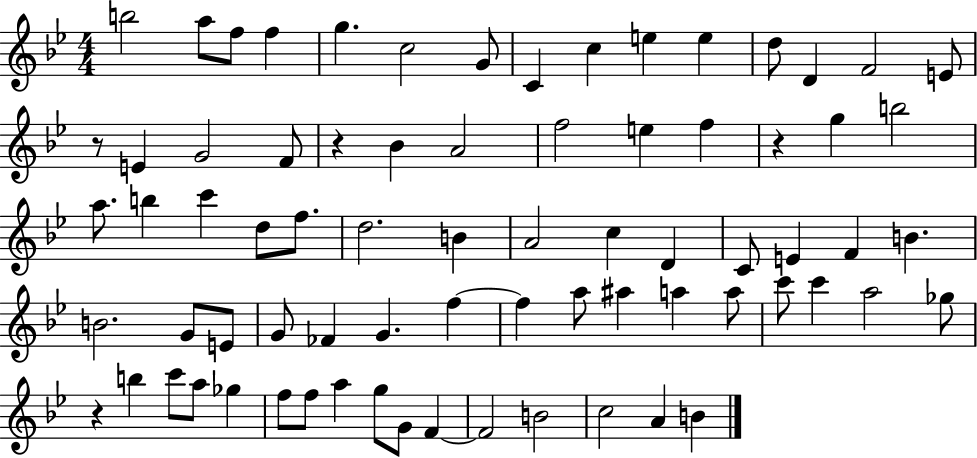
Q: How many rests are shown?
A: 4